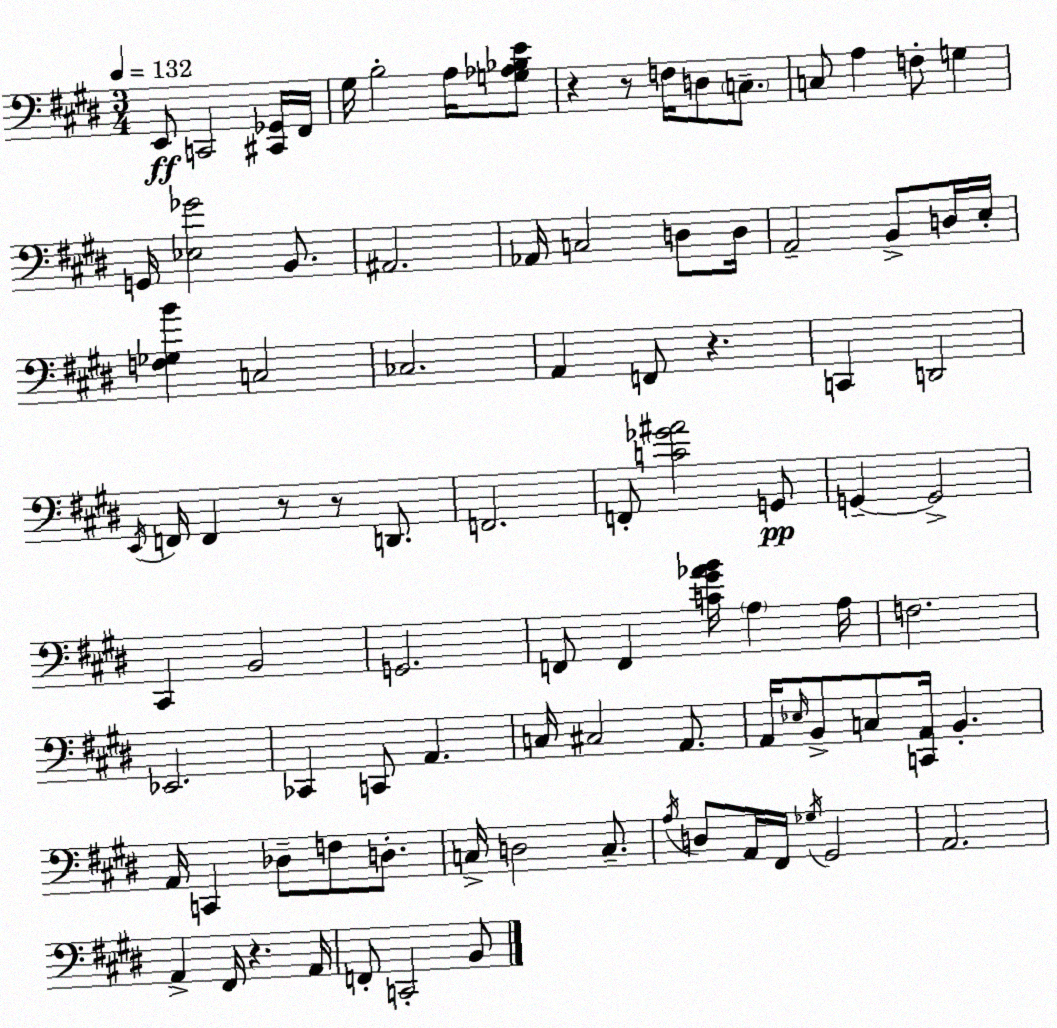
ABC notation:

X:1
T:
M:3/4
L:1/8
Q:1/4=132
K:E clef=bass
!ff!E,, =C,,4 [^C,,_G,,]/2 F,,/2 | G,/2 .B,4 A,/2 [=G,_A,_B,E] | z2 z =F,/2 =D, !tenuto!=C,3/2 | =C, A,2 .=F, =G,2 |
=G,,/2 [_E,_G]4 B,,3/2 | ^A,,6 | _A,,/2 =C,4 =D, =D,/2 | !tenuto!A,,4 !accent!B,, =D,/2 .E,/2 |
[=F,_G,B]2 =C,4 | _C,6 | A,,2 =F,, z3 | =C,,2 =D,,4 |
{/E,,/2} =F,,/2 =F,,2 z z =D,,3/2 | =F,,6 | .=F,, [=C_G^A]4 !pp!=G,, | !tenuto!=G,,2- !accent!=G,,4 |
C,,2 B,,4 | =G,,6 | =F,, =F,,2 [=CG_AB]/2 =A,2 =A,/2 | =F,6 |
_E,,6 | _C,,2 =C,, A,,3 | =C,/2 ^C,4 A,,3/2 | A,,/2 {_E,/2} !accent!B,, =C, [=C,,A,,]/2 .B,,3 |
A,,/2 =C,,2 !tenuto!_D, =F, .=D,3/2 | !accent!=C,/2 =D,4 !tenuto!=C,3/2 | {/A,/2} =D, A,,/2 F,,/2 {/_G,/2} ^G,,4 | A,,6 |
!accent!A,,2 F,,/2 z3 A,,/2 | .=F,, .=C,,4 B,, |]